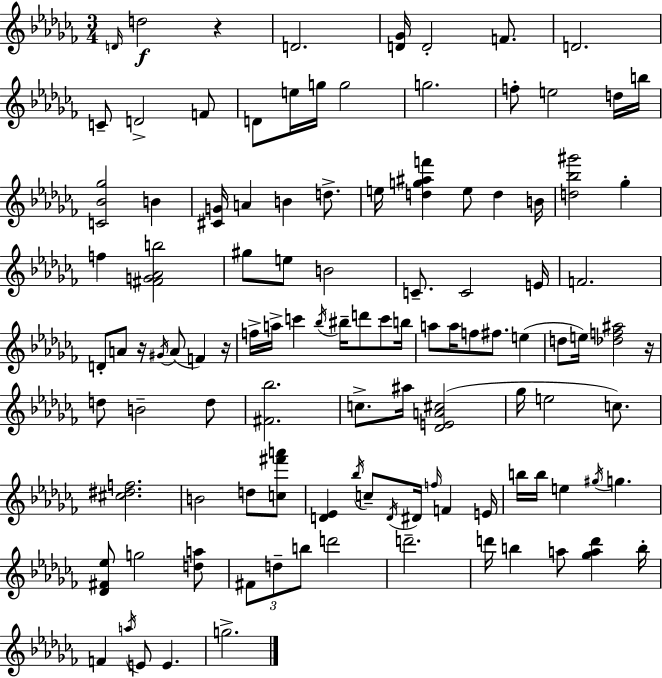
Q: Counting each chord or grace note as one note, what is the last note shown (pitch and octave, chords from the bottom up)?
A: G5